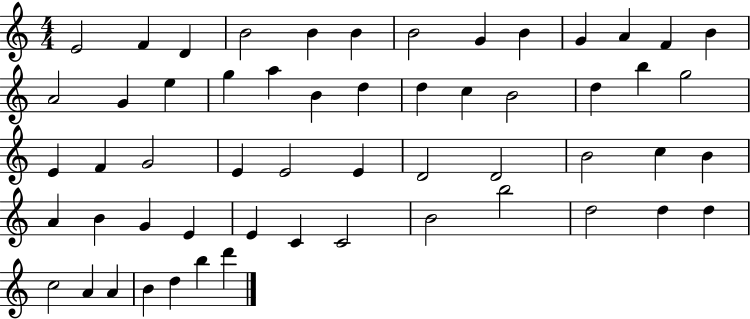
E4/h F4/q D4/q B4/h B4/q B4/q B4/h G4/q B4/q G4/q A4/q F4/q B4/q A4/h G4/q E5/q G5/q A5/q B4/q D5/q D5/q C5/q B4/h D5/q B5/q G5/h E4/q F4/q G4/h E4/q E4/h E4/q D4/h D4/h B4/h C5/q B4/q A4/q B4/q G4/q E4/q E4/q C4/q C4/h B4/h B5/h D5/h D5/q D5/q C5/h A4/q A4/q B4/q D5/q B5/q D6/q